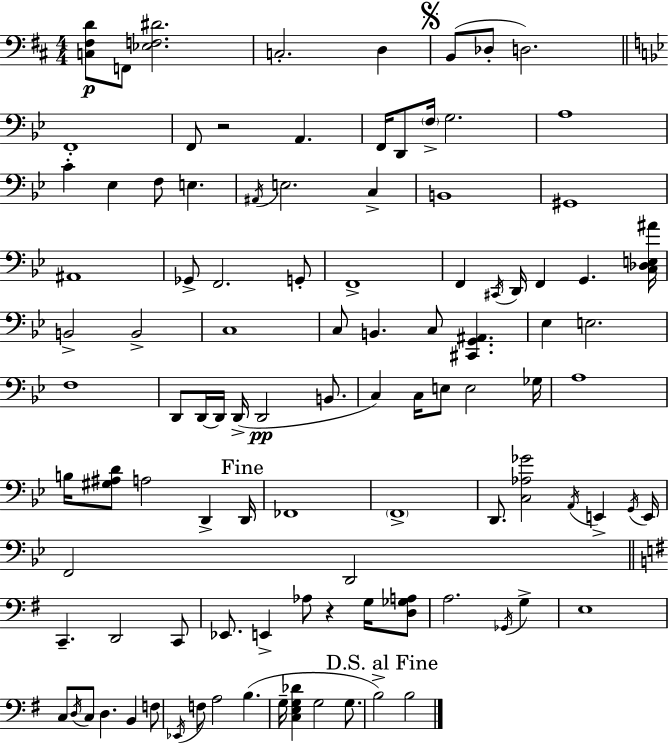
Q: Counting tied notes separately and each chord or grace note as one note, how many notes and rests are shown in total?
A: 103